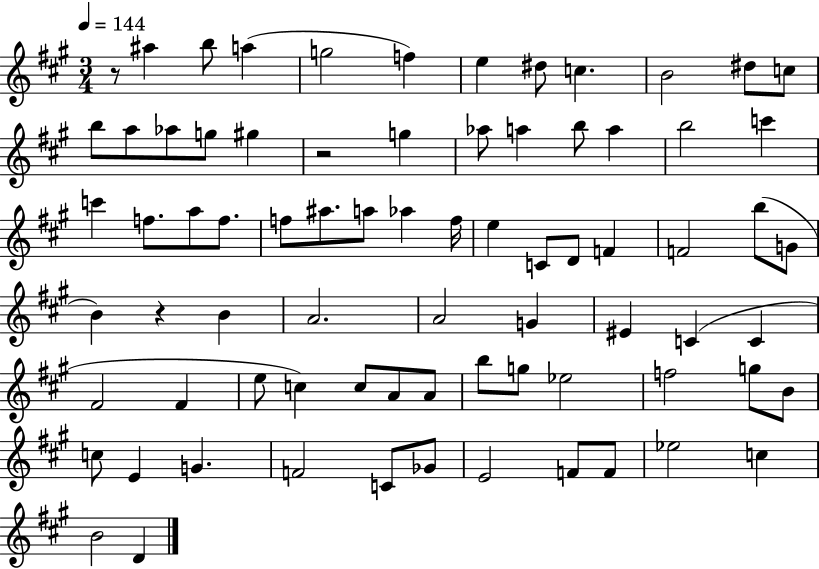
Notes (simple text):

R/e A#5/q B5/e A5/q G5/h F5/q E5/q D#5/e C5/q. B4/h D#5/e C5/e B5/e A5/e Ab5/e G5/e G#5/q R/h G5/q Ab5/e A5/q B5/e A5/q B5/h C6/q C6/q F5/e. A5/e F5/e. F5/e A#5/e. A5/e Ab5/q F5/s E5/q C4/e D4/e F4/q F4/h B5/e G4/e B4/q R/q B4/q A4/h. A4/h G4/q E#4/q C4/q C4/q F#4/h F#4/q E5/e C5/q C5/e A4/e A4/e B5/e G5/e Eb5/h F5/h G5/e B4/e C5/e E4/q G4/q. F4/h C4/e Gb4/e E4/h F4/e F4/e Eb5/h C5/q B4/h D4/q